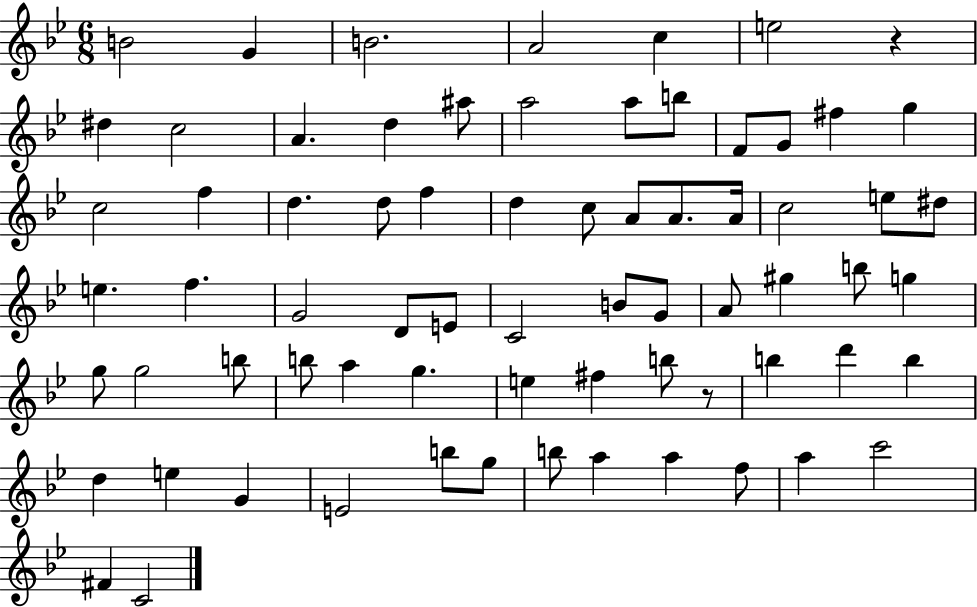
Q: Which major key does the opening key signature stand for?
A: Bb major